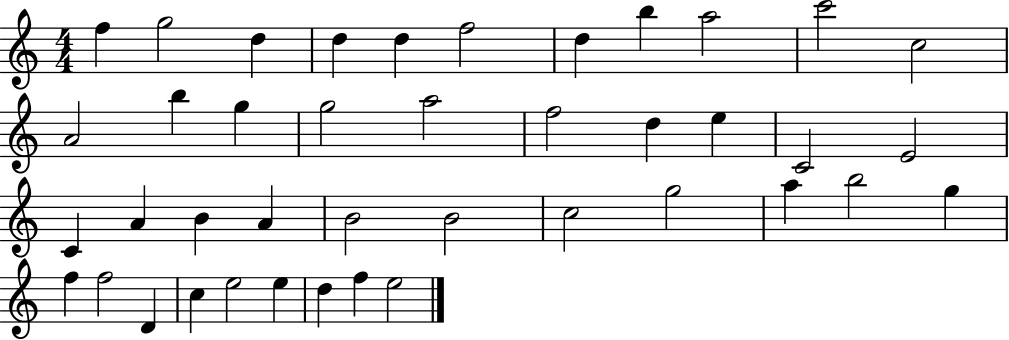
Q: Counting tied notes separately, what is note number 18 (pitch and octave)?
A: D5